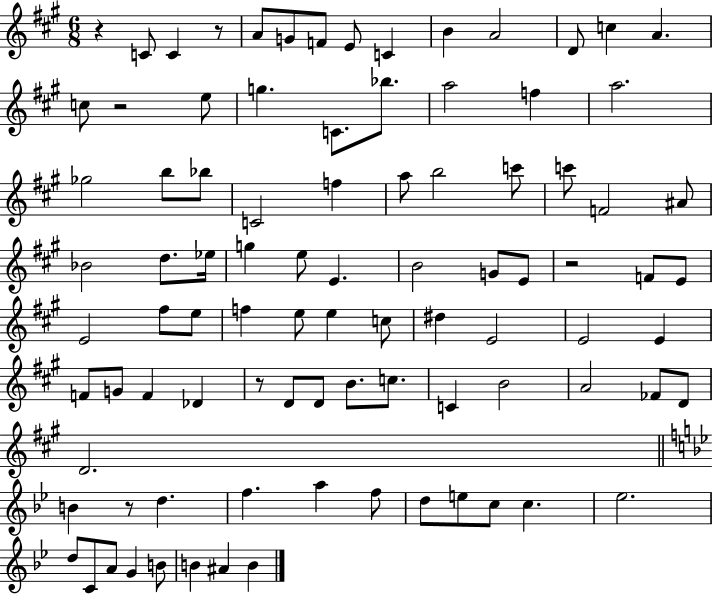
R/q C4/e C4/q R/e A4/e G4/e F4/e E4/e C4/q B4/q A4/h D4/e C5/q A4/q. C5/e R/h E5/e G5/q. C4/e. Bb5/e. A5/h F5/q A5/h. Gb5/h B5/e Bb5/e C4/h F5/q A5/e B5/h C6/e C6/e F4/h A#4/e Bb4/h D5/e. Eb5/s G5/q E5/e E4/q. B4/h G4/e E4/e R/h F4/e E4/e E4/h F#5/e E5/e F5/q E5/e E5/q C5/e D#5/q E4/h E4/h E4/q F4/e G4/e F4/q Db4/q R/e D4/e D4/e B4/e. C5/e. C4/q B4/h A4/h Fb4/e D4/e D4/h. B4/q R/e D5/q. F5/q. A5/q F5/e D5/e E5/e C5/e C5/q. Eb5/h. D5/e C4/e A4/e G4/q B4/e B4/q A#4/q B4/q